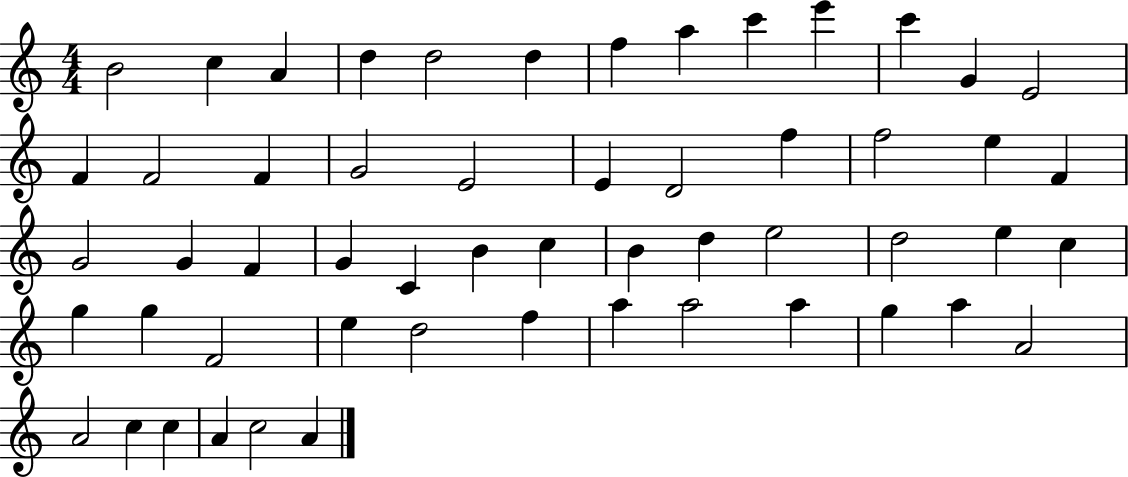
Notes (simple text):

B4/h C5/q A4/q D5/q D5/h D5/q F5/q A5/q C6/q E6/q C6/q G4/q E4/h F4/q F4/h F4/q G4/h E4/h E4/q D4/h F5/q F5/h E5/q F4/q G4/h G4/q F4/q G4/q C4/q B4/q C5/q B4/q D5/q E5/h D5/h E5/q C5/q G5/q G5/q F4/h E5/q D5/h F5/q A5/q A5/h A5/q G5/q A5/q A4/h A4/h C5/q C5/q A4/q C5/h A4/q